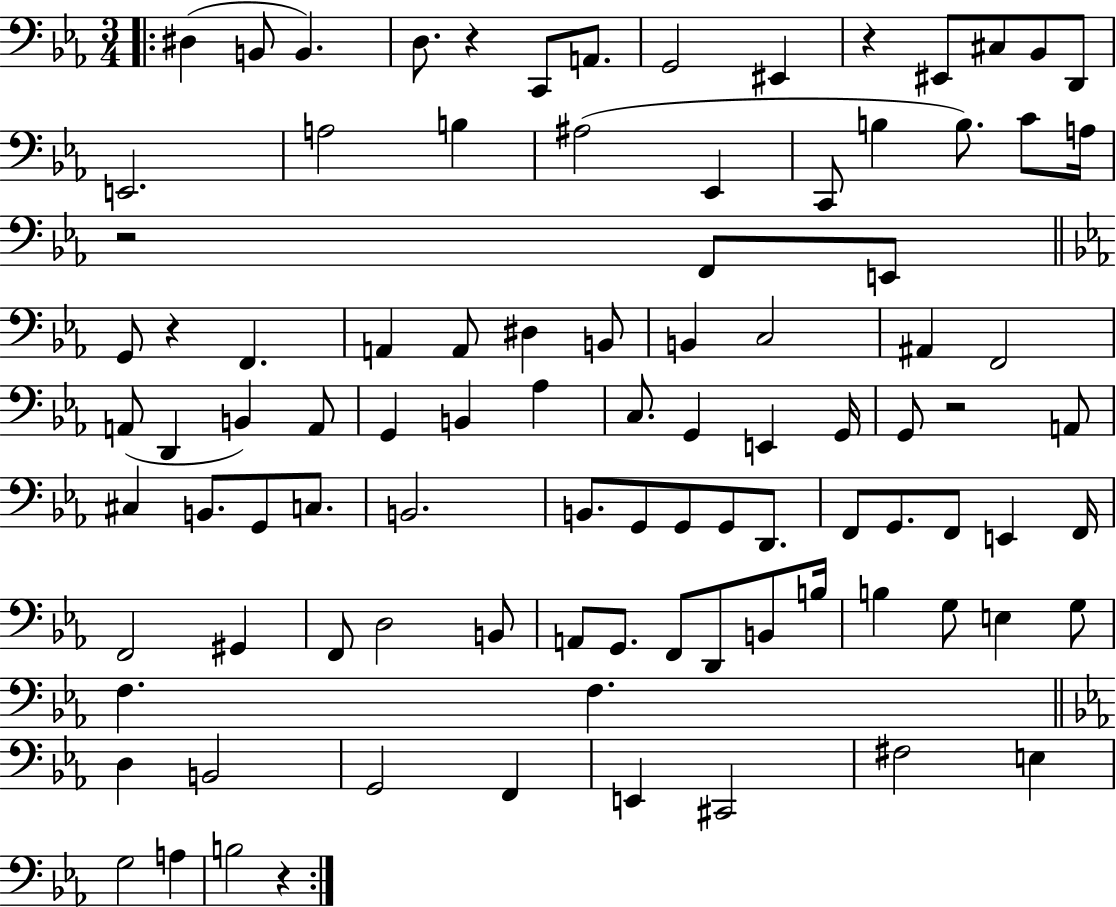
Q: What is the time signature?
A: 3/4